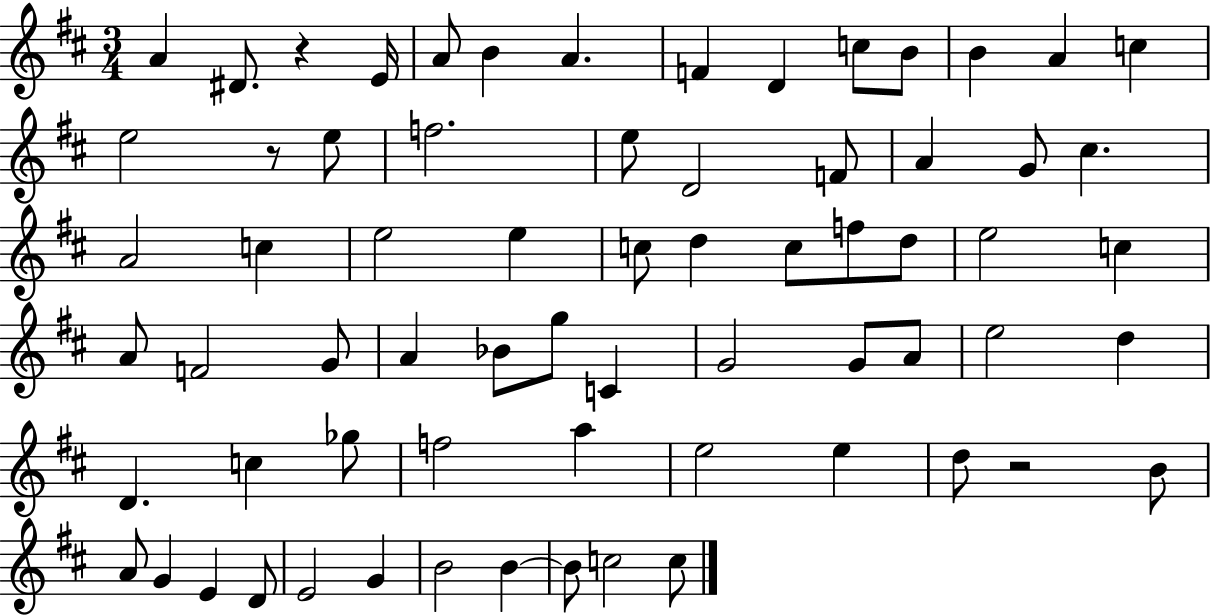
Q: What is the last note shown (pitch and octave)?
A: C5